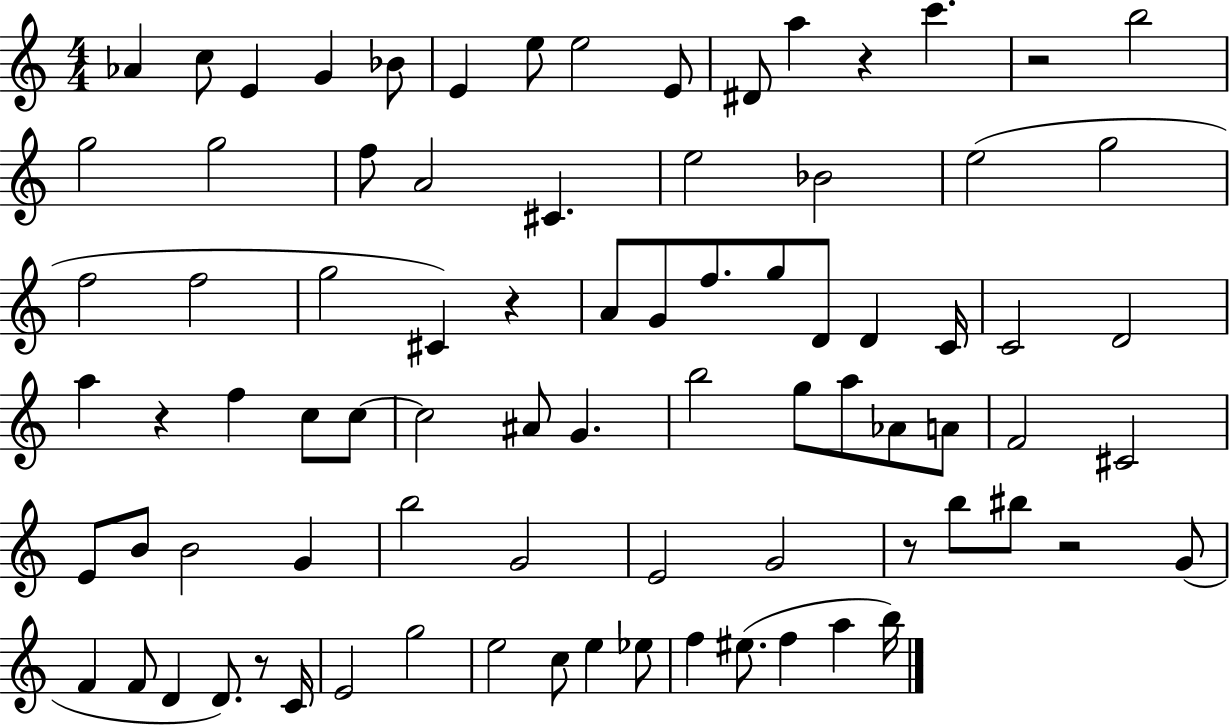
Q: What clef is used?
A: treble